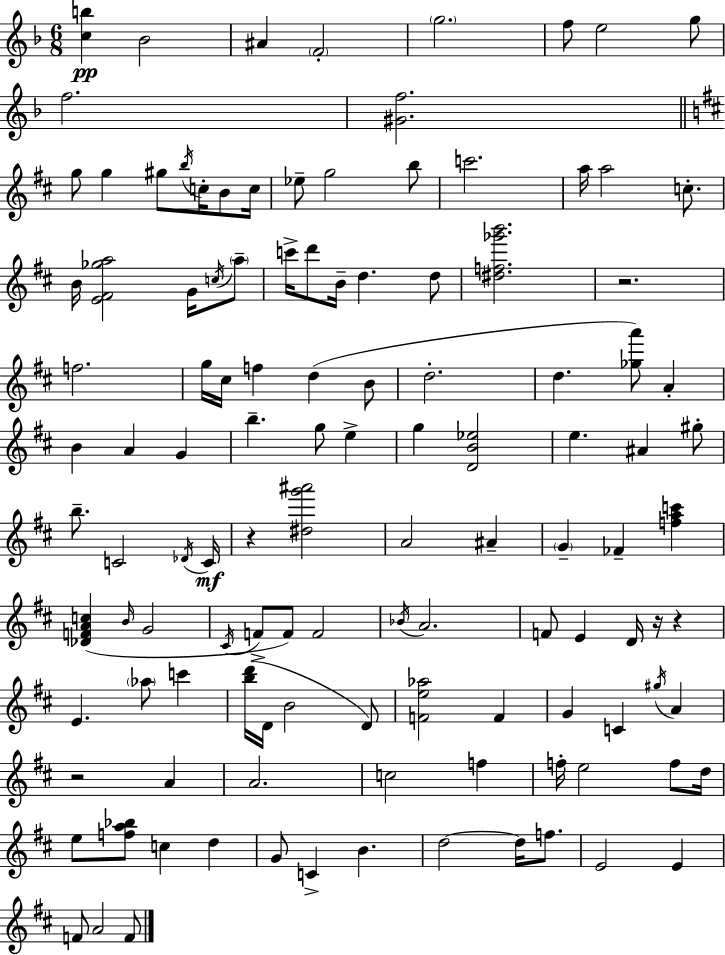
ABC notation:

X:1
T:
M:6/8
L:1/8
K:Dm
!pp![c=b]2 _B4 | ^A2 .F4 | g6 | f e4 g |
f6 | [^Gf]6 ||
K:Bm
g g2 ^g {/b/2} .=c/2 B =c/2 | !tenuto!_e g4 b | =c'6 | a/2 a4 .=c3/2 |
B/2 [EF_ga]4 =G/2 {/=c/2} !tenuto!a | !accent!=c'/2 d' !tenuto!B/2 d3 d | [^d=f_g'b']6 | z6 |
=f6 | g/2 c/2 =f2 (d2 B | .d6 | d3 [_ga']) .A2 |
B2 A2 G2 | !tenuto!b3 g !accent!e2 | g2 [DB_e]4 | e3 ^A2 .^g |
!tenuto!b3/2 =C4 {/_D/2} !mf!=C/2 | z2 [^dg'^a']4 | A4 !tenuto!^A2 | !tenuto!G2 !tenuto!_F2 [=fa=c']2 |
([_D=FA=c]2 {B/2} G4 | {/C/2} !accent!=F =F) =F4 | {/_B/2} A6 | =F E2 D/2 z/2 z2 |
E3 _a =c'2 | ([bd']/2 D/2 B4 D) | [=Fe_a]4 =F2 | G2 =C2 {/^g/2} A2 |
z4 A2 | A6 | =c4 =f2 | .=f/2 e4 =f d/2 |
e [=fa_b] =c2 d2 | G !accent!=C2 B3 | d4- d/2 =f3/2 | E4 E2 |
=F A4 =F |]